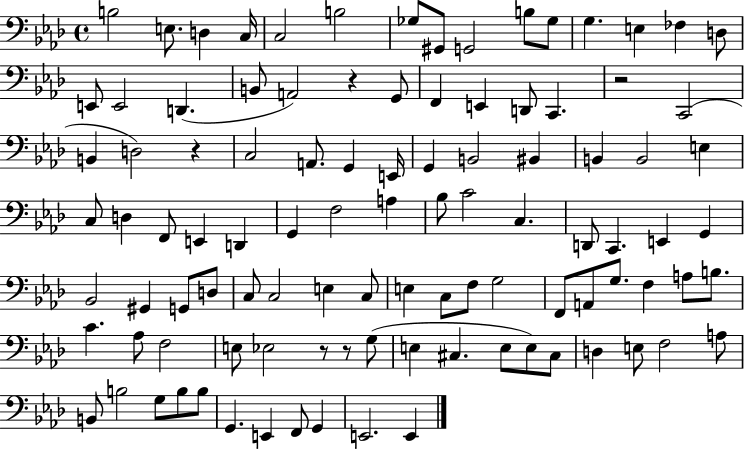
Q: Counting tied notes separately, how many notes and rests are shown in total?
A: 102